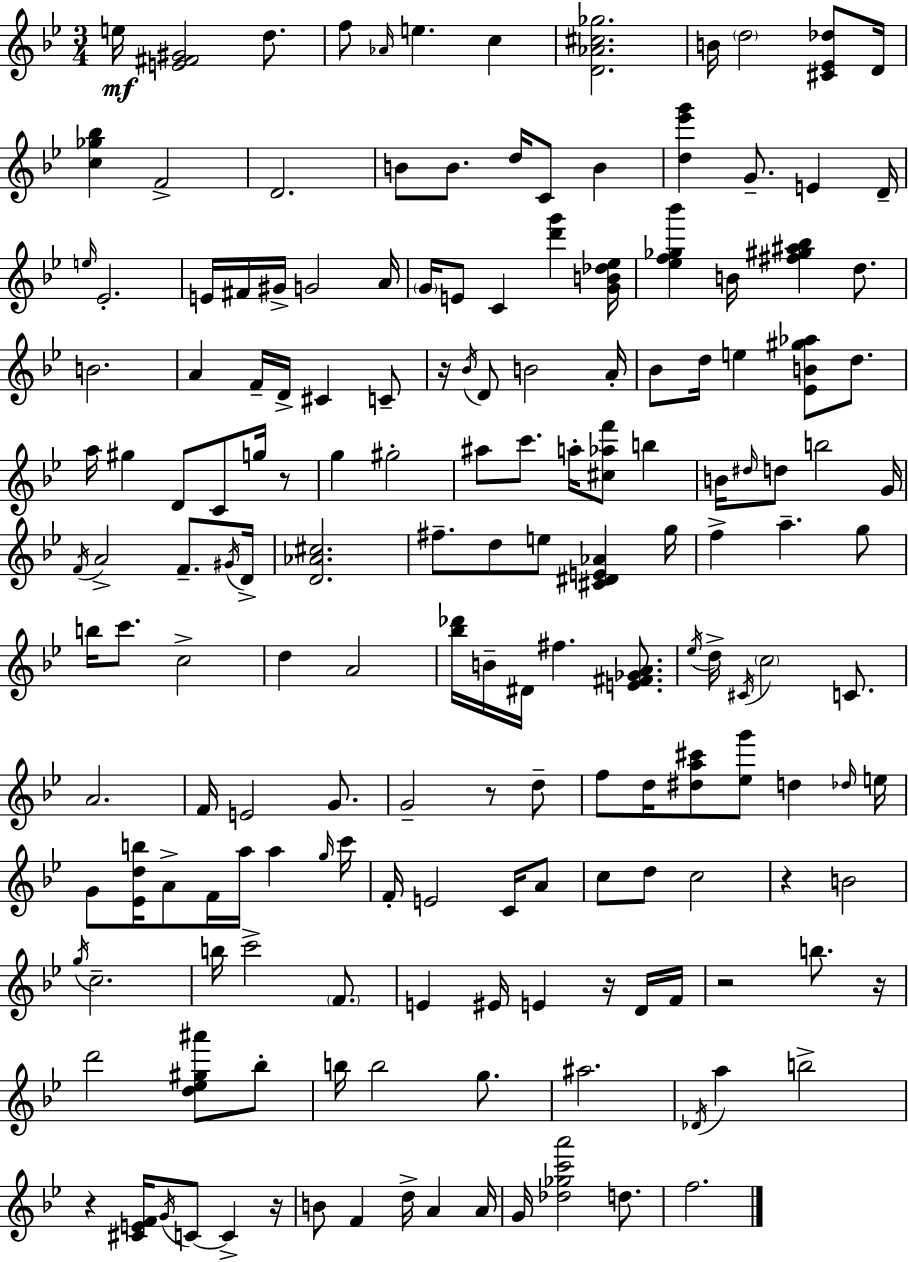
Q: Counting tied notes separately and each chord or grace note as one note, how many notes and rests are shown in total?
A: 173